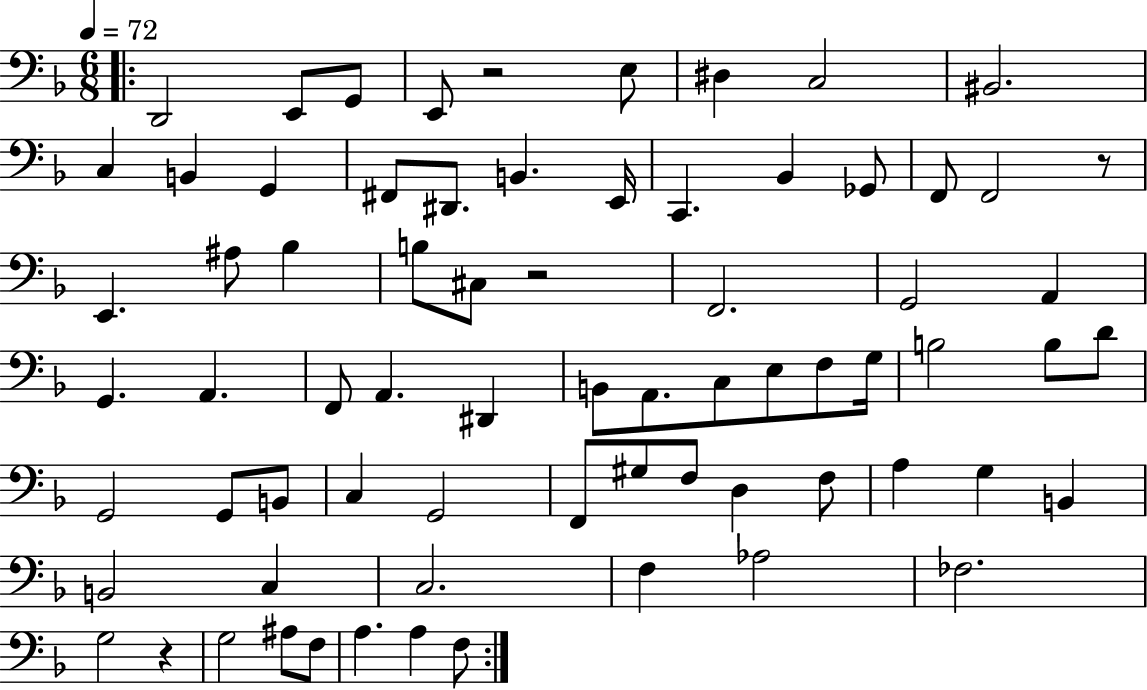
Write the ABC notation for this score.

X:1
T:
M:6/8
L:1/8
Q:1/4=72
K:F clef=bass
|: D,,4 E,, G,, | E,, z4 E, | ^D,2 C,4 | ^B,,6 |
C,2 =B,,2 G,,2 | ^F,, ^D,,3/2 =B,,3 E,,/2 | C,,3 B,,2 _G,, | F,, F,,4 z |
E,,3 ^A, B,2 | =B, ^C, z4 | F,,6 | G,,4 A,,2 |
G,,3 A,,3 | F,, A,,3 ^D,,2 | =B,, A,,3/2 C, E, F, G,/2 | =B,4 =B, D |
G,,4 G,, =B,, | C,2 G,,4 | F,, ^G, F, D,2 F, | A,2 G,2 =B,,2 |
=B,,4 C,2 | C,6 | F,2 _A,4 | _F,6 |
G,4 z2 | G,4 ^A, F, | A,3 A,2 F, :|